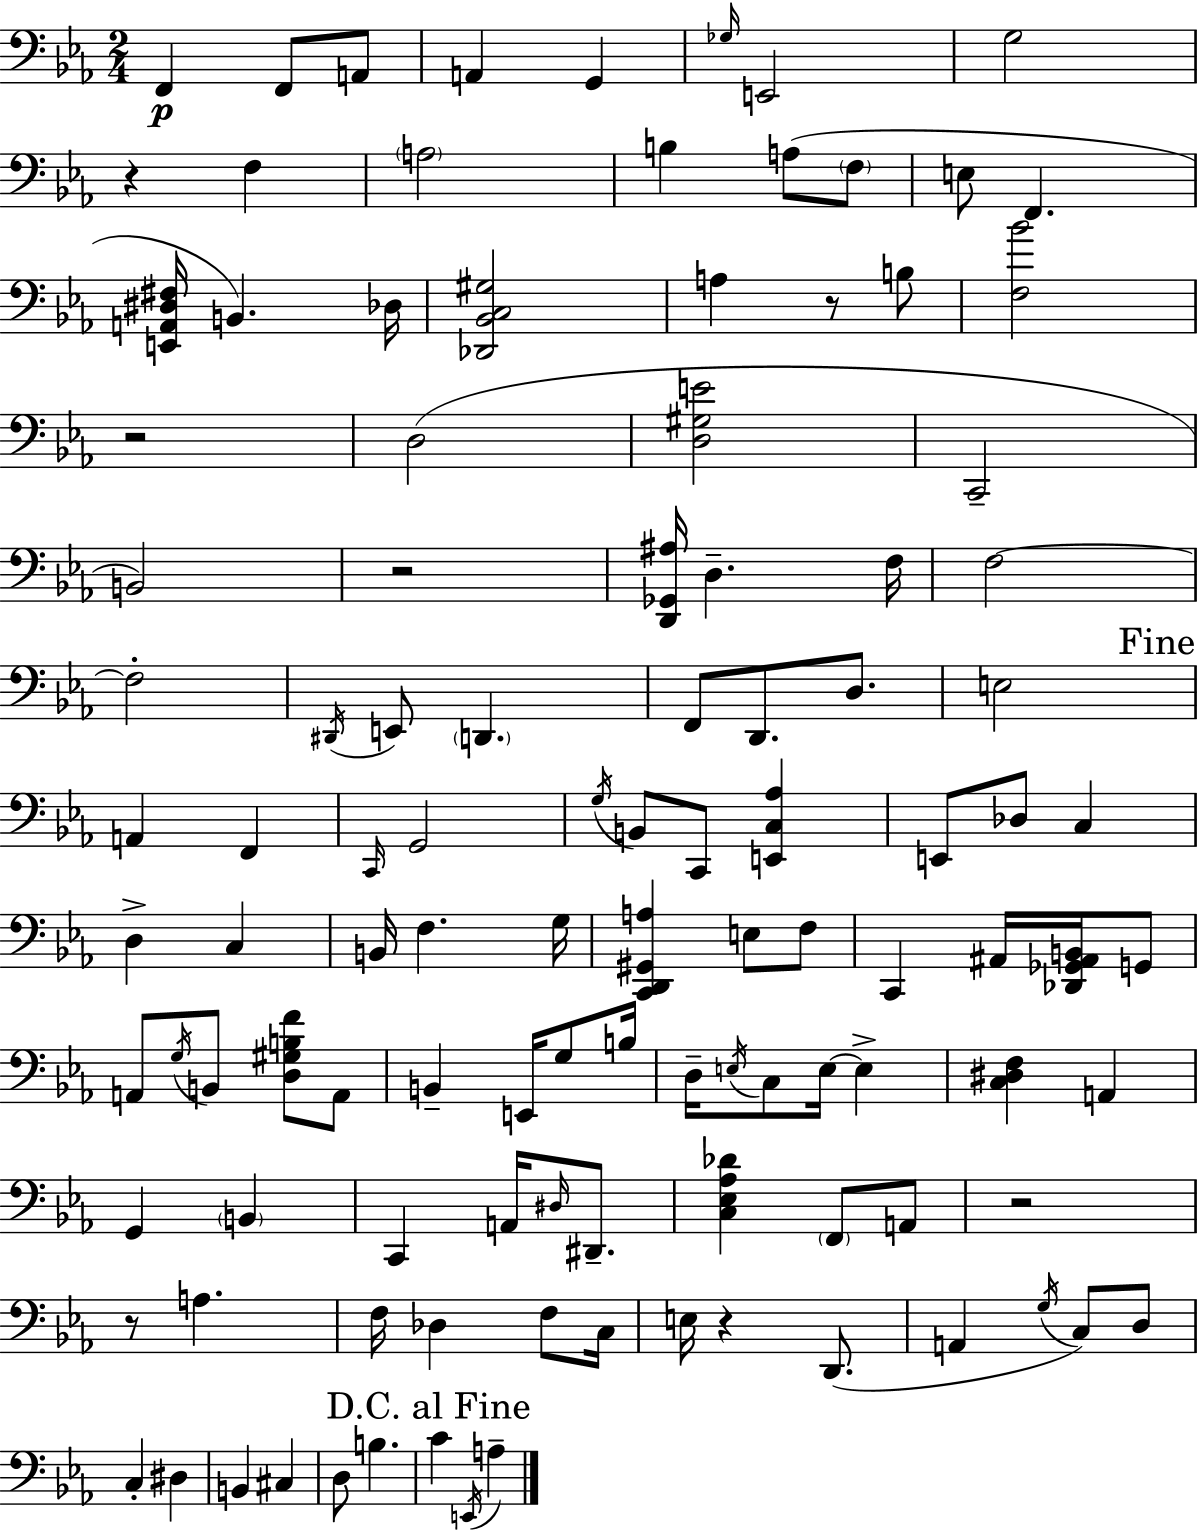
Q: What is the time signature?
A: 2/4